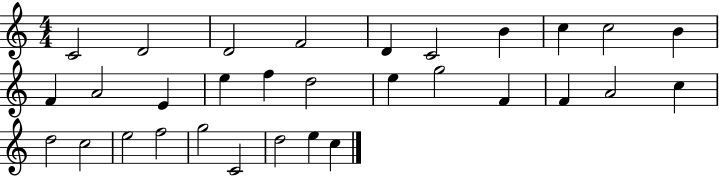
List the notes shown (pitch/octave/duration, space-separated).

C4/h D4/h D4/h F4/h D4/q C4/h B4/q C5/q C5/h B4/q F4/q A4/h E4/q E5/q F5/q D5/h E5/q G5/h F4/q F4/q A4/h C5/q D5/h C5/h E5/h F5/h G5/h C4/h D5/h E5/q C5/q